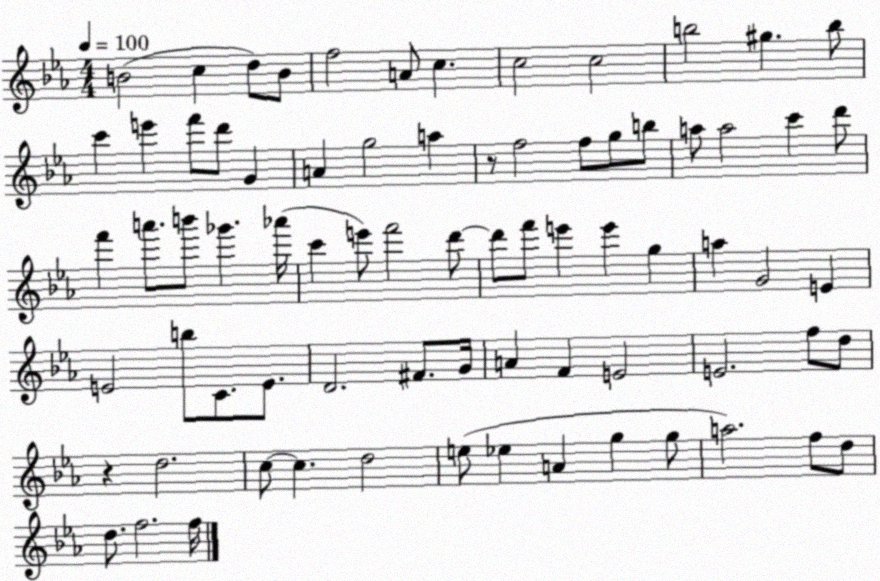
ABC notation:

X:1
T:
M:4/4
L:1/8
Q:1/4=100
K:Eb
(=B4 c2 d) =B | f4 =A c3 | c4 c4 | =b4 ^g3 =b |
c'2 =e'2 f' d' G2 | =A2 g4 =a2 | z f4 f g =b | =a =a4 c'2 d' |
f'2 =a'3/2 =b' _g'3 (_a'/2 | c'2 =e') f'4 d'- | d' f' =e'2 =e'2 g2 | =a2 G4 =E2 |
=E4 =b C3/2 =E3/2 | D6 ^F3/2 G/2 | =A2 F2 =E4 | =E6 f d |
z2 d6 | c- c3 d4 | (=e _e2 =A2 g2 g | =a6) f d |
d3/2 f6 f/2 |]